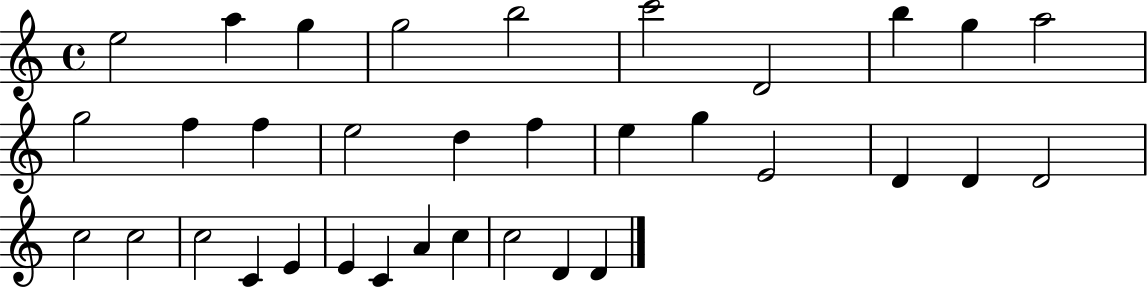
E5/h A5/q G5/q G5/h B5/h C6/h D4/h B5/q G5/q A5/h G5/h F5/q F5/q E5/h D5/q F5/q E5/q G5/q E4/h D4/q D4/q D4/h C5/h C5/h C5/h C4/q E4/q E4/q C4/q A4/q C5/q C5/h D4/q D4/q